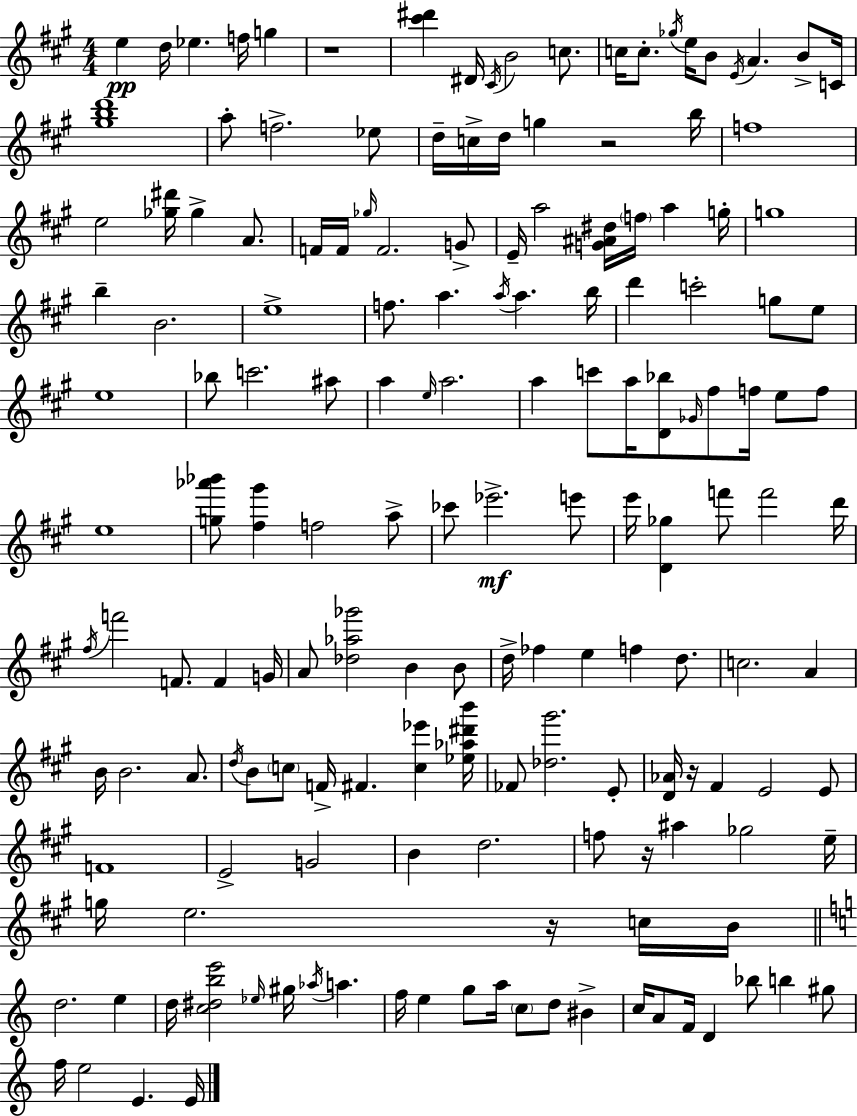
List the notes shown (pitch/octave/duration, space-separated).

E5/q D5/s Eb5/q. F5/s G5/q R/w [C#6,D#6]/q D#4/s {C#4/s} B4/h C5/e. C5/s C5/e. {Gb5/s} E5/s B4/e {E4/s} A4/q. B4/e C4/s [G#5,B5,D6]/w A5/e F5/h. Eb5/e D5/s C5/s D5/s G5/q R/h B5/s F5/w E5/h [Gb5,D#6]/s Gb5/q A4/e. F4/s F4/s {Gb5/s} F4/h. G4/e E4/s A5/h [G4,A#4,D#5]/s F5/s A5/q G5/s G5/w B5/q B4/h. E5/w F5/e. A5/q. {A5/s} A5/q. B5/s D6/q C6/h G5/e E5/e E5/w Bb5/e C6/h. A#5/e A5/q {E5/s} A5/h. A5/q C6/e A5/s [D4,Bb5]/e {Gb4/s} F#5/e F5/s E5/e F5/e E5/w [G5,Ab6,Bb6]/e [F#5,G#6]/q F5/h A5/e Cb6/e Eb6/h. E6/e E6/s [D4,Gb5]/q F6/e F6/h D6/s {F#5/s} F6/h F4/e. F4/q G4/s A4/e [Db5,Ab5,Gb6]/h B4/q B4/e D5/s Fb5/q E5/q F5/q D5/e. C5/h. A4/q B4/s B4/h. A4/e. {D5/s} B4/e C5/e F4/s F#4/q. [C5,Eb6]/q [Eb5,Ab5,D#6,B6]/s Fb4/e [Db5,G#6]/h. E4/e [D4,Ab4]/s R/s F#4/q E4/h E4/e F4/w E4/h G4/h B4/q D5/h. F5/e R/s A#5/q Gb5/h E5/s G5/s E5/h. R/s C5/s B4/s D5/h. E5/q D5/s [C5,D#5,B5,E6]/h {Eb5/s} G#5/s {Ab5/s} A5/q. F5/s E5/q G5/e A5/s C5/e D5/e B#4/q C5/s A4/e F4/s D4/q Bb5/e B5/q G#5/e F5/s E5/h E4/q. E4/s